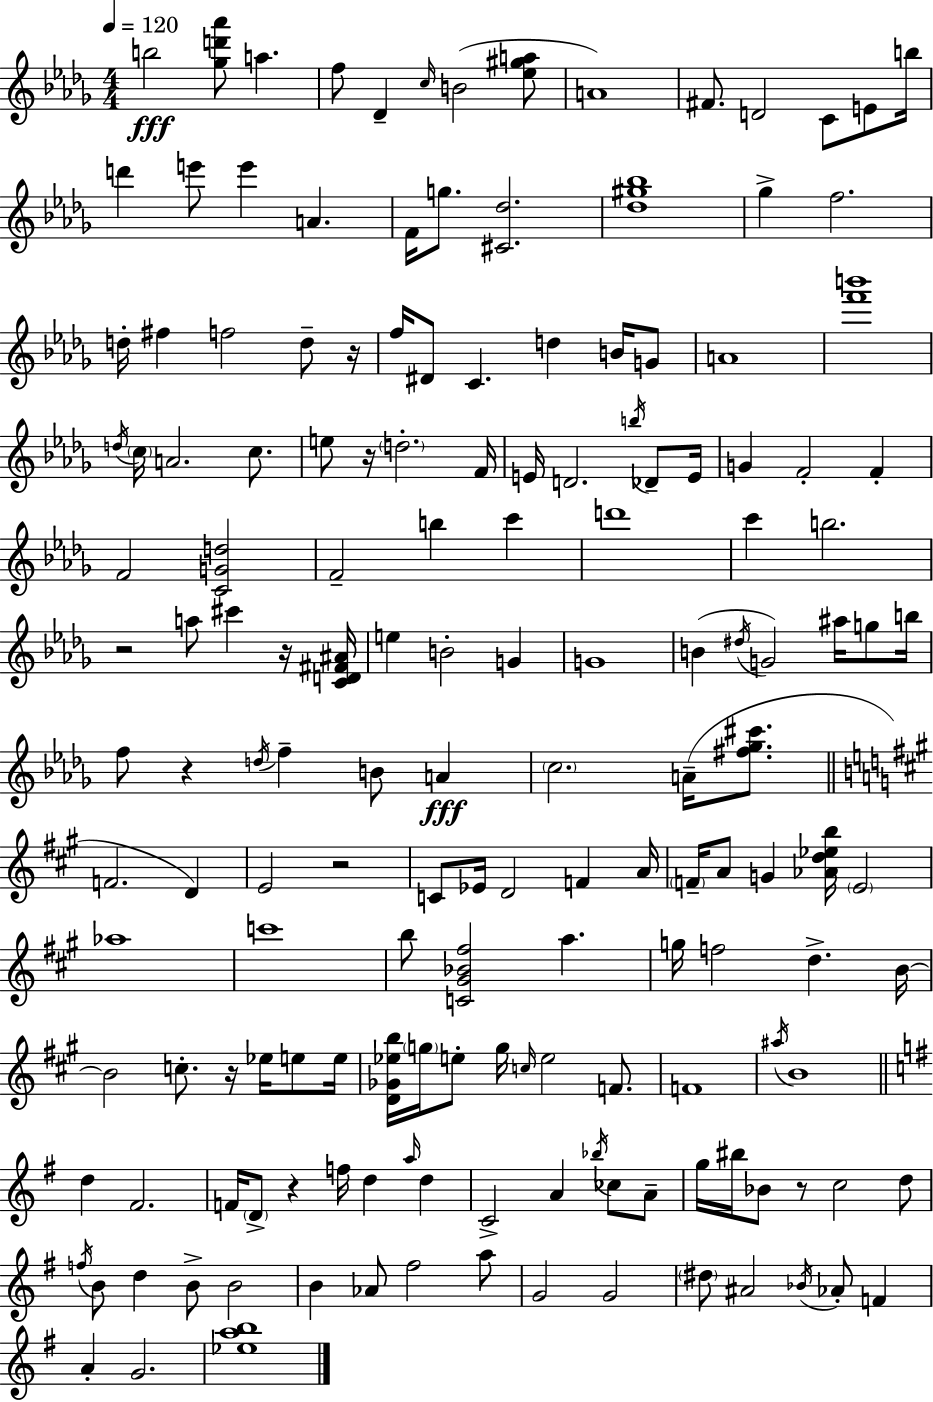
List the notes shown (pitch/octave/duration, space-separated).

B5/h [Gb5,D6,Ab6]/e A5/q. F5/e Db4/q {C5/s} B4/h [Eb5,G#5,A5]/e A4/w F#4/e. D4/h C4/e E4/e B5/s D6/q E6/e E6/q A4/q. F4/s G5/e. [C#4,Db5]/h. [Db5,G#5,Bb5]/w Gb5/q F5/h. D5/s F#5/q F5/h D5/e R/s F5/s D#4/e C4/q. D5/q B4/s G4/e A4/w [F6,B6]/w {D5/s} C5/s A4/h. C5/e. E5/e R/s D5/h. F4/s E4/s D4/h. {B5/s} Db4/e E4/s G4/q F4/h F4/q F4/h [C4,G4,D5]/h F4/h B5/q C6/q D6/w C6/q B5/h. R/h A5/e C#6/q R/s [C4,D4,F#4,A#4]/s E5/q B4/h G4/q G4/w B4/q {D#5/s} G4/h A#5/s G5/e B5/s F5/e R/q {D5/s} F5/q B4/e A4/q C5/h. A4/s [F#5,Gb5,C#6]/e. F4/h. D4/q E4/h R/h C4/e Eb4/s D4/h F4/q A4/s F4/s A4/e G4/q [Ab4,D5,Eb5,B5]/s E4/h Ab5/w C6/w B5/e [C4,G#4,Bb4,F#5]/h A5/q. G5/s F5/h D5/q. B4/s B4/h C5/e. R/s Eb5/s E5/e E5/s [D4,Gb4,Eb5,B5]/s G5/s E5/e G5/s {C5/s} E5/h F4/e. F4/w {A#5/s} B4/w D5/q F#4/h. F4/s D4/e R/q F5/s D5/q {A5/s} D5/q C4/h A4/q {Bb5/s} Cb5/e A4/e G5/s B#5/s Bb4/e R/e C5/h D5/e {F5/s} B4/e D5/q B4/e B4/h B4/q Ab4/e F#5/h A5/e G4/h G4/h D#5/e A#4/h {Bb4/s} Ab4/e F4/q A4/q G4/h. [Eb5,A5,B5]/w